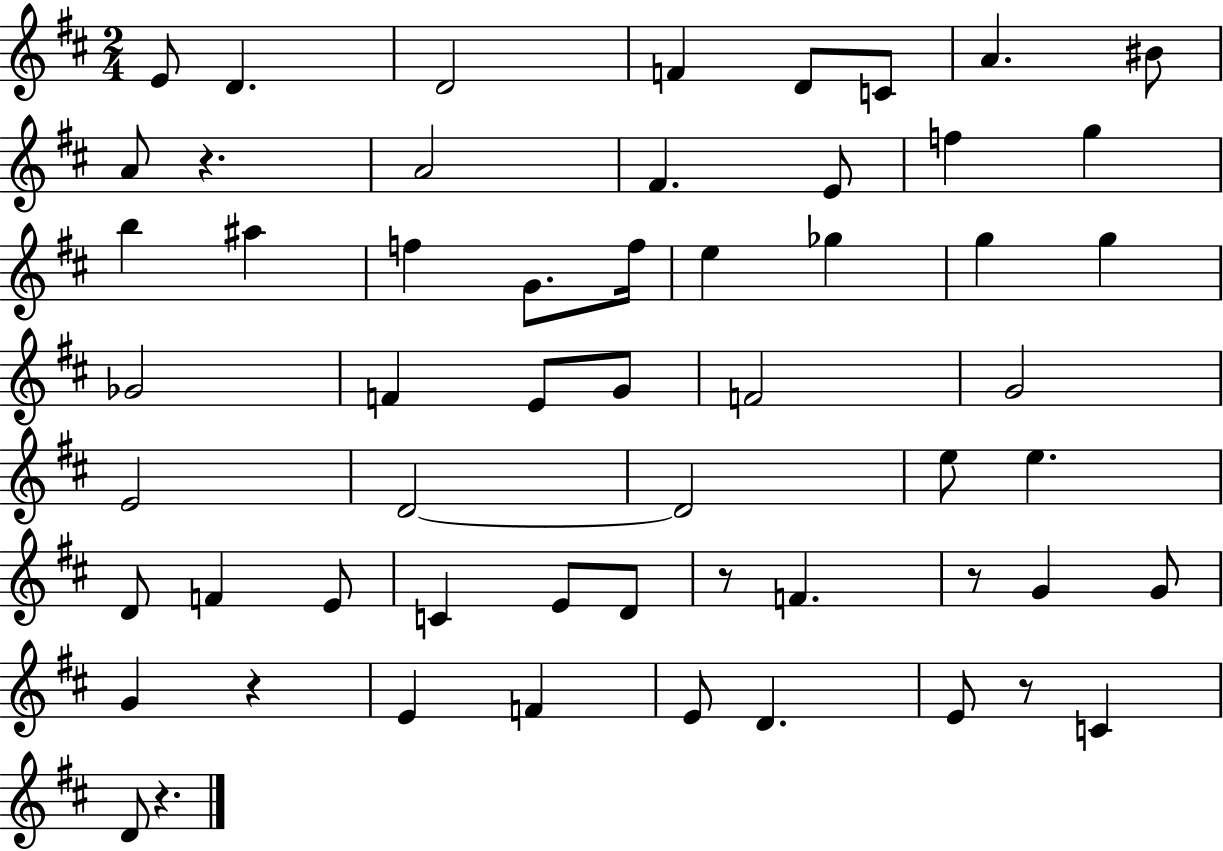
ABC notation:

X:1
T:
M:2/4
L:1/8
K:D
E D3 | D4 | =F2 D =C | A3 ^B |
A z3 | A4 | F3 E | =f2 g2 |
b2 ^a2 | =f2 G3/2 =f/2 | e2 _g2 | g2 g2 |
_G4 | =F2 E G | =F4 | G4 |
E4 | D4- | D4 | e e3 |
D =F2 E | =C2 E D | z =F3 | z G2 G |
G2 z2 | E2 =F2 | E D3 | E z =C2 |
D z3 |]